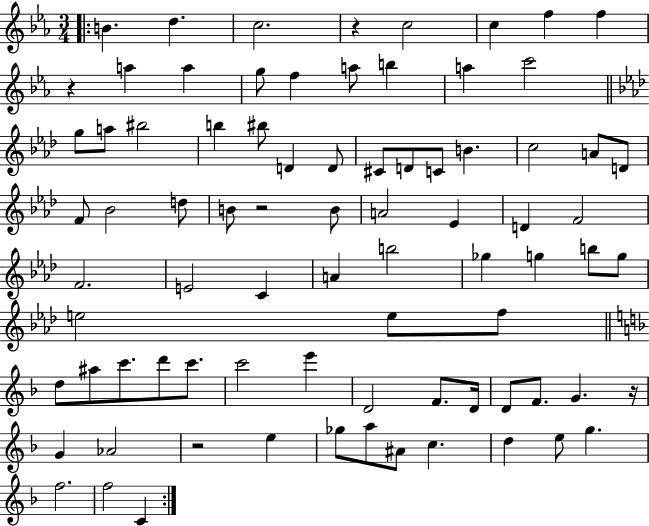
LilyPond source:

{
  \clef treble
  \numericTimeSignature
  \time 3/4
  \key ees \major
  \repeat volta 2 { \bar ".|:" b'4. d''4. | c''2. | r4 c''2 | c''4 f''4 f''4 | \break r4 a''4 a''4 | g''8 f''4 a''8 b''4 | a''4 c'''2 | \bar "||" \break \key aes \major g''8 a''8 bis''2 | b''4 bis''8 d'4 d'8 | cis'8 d'8 c'8 b'4. | c''2 a'8 d'8 | \break f'8 bes'2 d''8 | b'8 r2 b'8 | a'2 ees'4 | d'4 f'2 | \break f'2. | e'2 c'4 | a'4 b''2 | ges''4 g''4 b''8 g''8 | \break e''2 e''8 f''8 | \bar "||" \break \key f \major d''8 ais''8 c'''8. d'''8 c'''8. | c'''2 e'''4 | d'2 f'8. d'16 | d'8 f'8. g'4. r16 | \break g'4 aes'2 | r2 e''4 | ges''8 a''8 ais'8 c''4. | d''4 e''8 g''4. | \break f''2. | f''2 c'4 | }
}